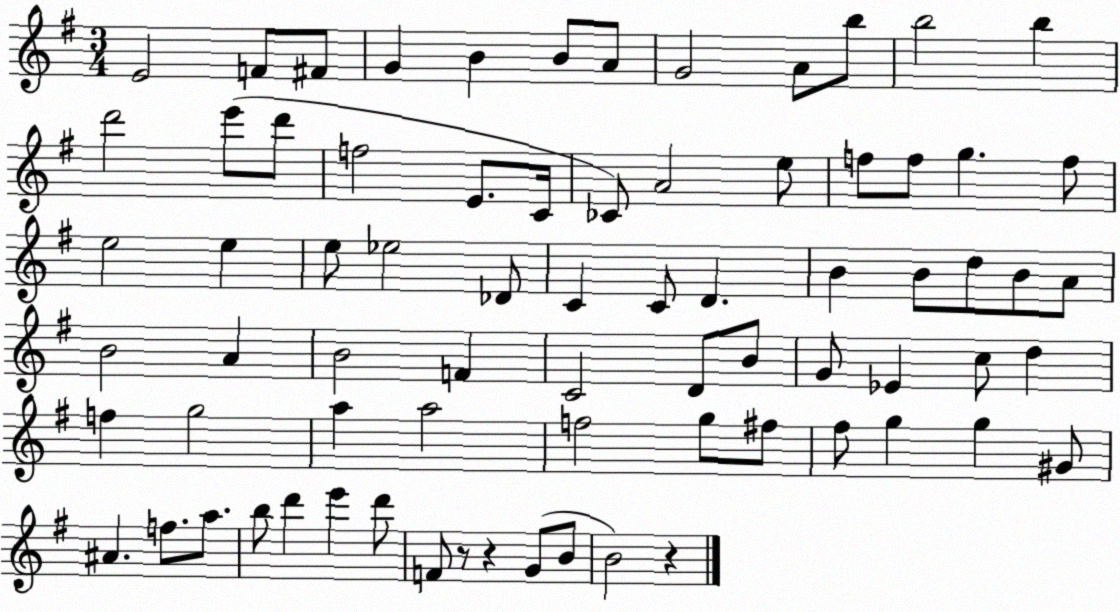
X:1
T:
M:3/4
L:1/8
K:G
E4 =F ^F | G2 B2 B A | G4 A b | b4 b2 |
d'4 (e' d' | =f4 E3/2 C/2 | _C) A4 e | =f =f g3 =f |
e4 e2 | e _e4 _D | C2 C D3 | B2 B d B A |
B4 A2 | B4 =F2 | C4 D B | G _E2 c d2 |
=f2 g4 | a2 a4 | =f4 g ^f | f g2 g2 ^G |
^A3 =f3/2 =a3/2 | b d'2 e'2 d' | =F z z2 (G B | B4) z2 |]